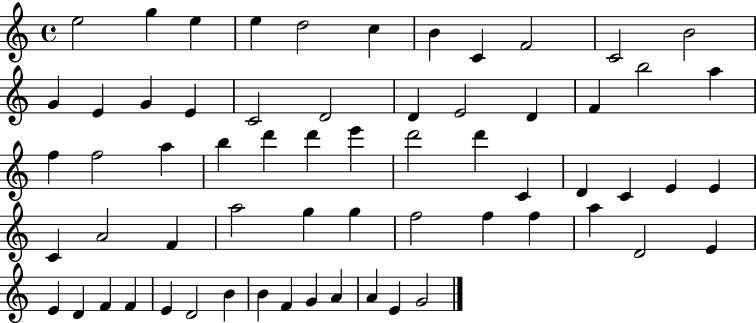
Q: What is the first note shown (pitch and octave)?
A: E5